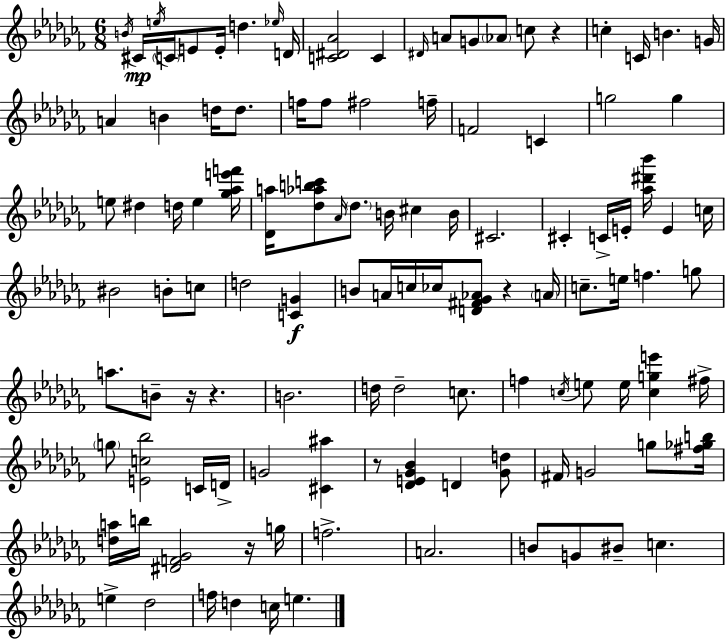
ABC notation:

X:1
T:
M:6/8
L:1/8
K:Abm
{/=B/2} !mp!^C/2 {/=e/2} =C/2 =E .=E/2 =d3 {_e/2} =D/2 | [=C^DA]4 =C2 | {^D/2} =A =G _A =c z2 | .=c2 =C/2 =B3 =G/2 |
=A2 =B2 =d/2 =d3/2 | =f/2 =f ^f4 !tenuto!=f/2 | =F4 =C2 | =g4 =g2 |
=e ^d2 =d/2 =e2 [ga=e'=f']/2 | [D=a]/2 [d_a=b=c'] {_A/2} d3/2 =B/2 ^c2 =B/2 | ^C6 | .^C2 !accent!=C/2 .=E/2 [a^d'b']/2 =E2 =c/2 |
^B4 .=B =c | =d4 !f![=C=G]2 | =B =A/2 =c/2 _c/2 [=D^FG_A] z2 =A/2 | !tenuto!=c3/2 =e/2 =f3 =g |
=a3/2 !tenuto!=B z/2 z3 | =B6 | =d/2 !tenuto!=d4 =c3/2 | =f2 {/=c/2} =e =e/2 [=c=g=e']2 !accent!^f/2 |
=g [=E=cb]4 =C/2 !accent!=D/2 | =G4 [^C^a]2 | z [D=EGB]2 =D2 [G=d] | ^F/2 =G4 =g [^f_g=b]/2 |
[=d=a]/2 =b/2 [^D=FG]4 z/2 =g/2 | !accent!=f6 | =A6 | =B =G !tenuto!^B =c3 |
!accent!=e2 d4 | =f/2 =d2 =c/2 =e3 |]